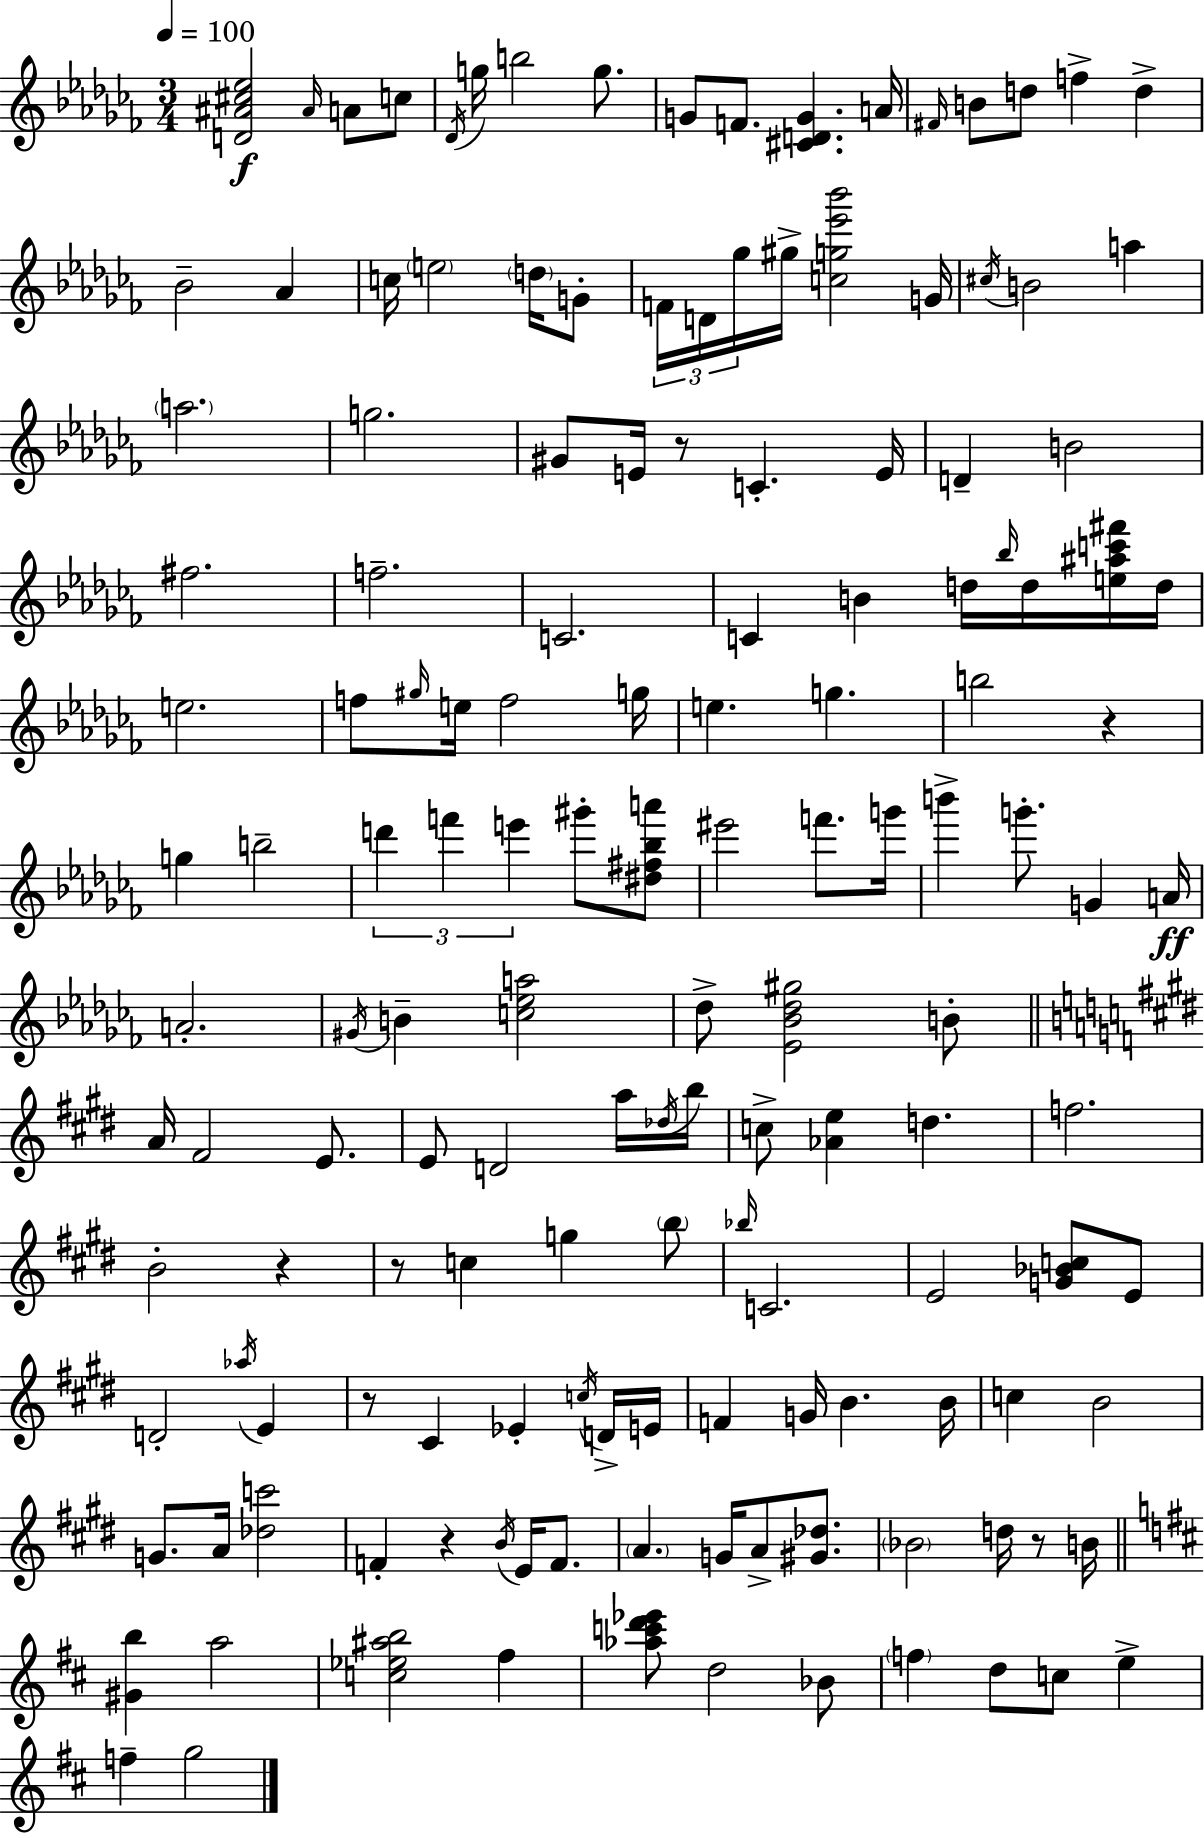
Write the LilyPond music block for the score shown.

{
  \clef treble
  \numericTimeSignature
  \time 3/4
  \key aes \minor
  \tempo 4 = 100
  <d' ais' cis'' ees''>2\f \grace { ais'16 } a'8 c''8 | \acciaccatura { des'16 } g''16 b''2 g''8. | g'8 f'8. <cis' d' g'>4. a'16 | \grace { fis'16 } b'8 d''8 f''4-> d''4-> | \break bes'2-- aes'4 | c''16 \parenthesize e''2 \parenthesize d''16 g'8-. | \tuplet 3/2 { f'16 d'16 ges''16 } gis''16-> <c'' g'' ees''' bes'''>2 g'16 | \acciaccatura { cis''16 } b'2 a''4 | \break \parenthesize a''2. | g''2. | gis'8 e'16 r8 c'4.-. e'16 | d'4-- b'2 | \break fis''2. | f''2.-- | c'2. | c'4 b'4 d''16 \grace { bes''16 } d''16 <e'' ais'' c''' fis'''>16 d''16 | \break e''2. | f''8 \grace { gis''16 } e''16 f''2 g''16 | e''4. g''4. | b''2 r4 | \break g''4 b''2-- | \tuplet 3/2 { d'''4 f'''4 e'''4 } gis'''8-. <dis'' fis'' bes'' a'''>8 | eis'''2 f'''8. g'''16 | b'''4-> g'''8.-. g'4 a'16\ff | \break a'2.-. | \acciaccatura { gis'16 } b'4-- <c'' ees'' a''>2 | des''8-> <ees' bes' des'' gis''>2 b'8-. | \bar "||" \break \key e \major a'16 fis'2 e'8. | e'8 d'2 a''16 \acciaccatura { des''16 } b''16 | c''8-> <aes' e''>4 d''4. | f''2. | \break b'2-. r4 | r8 c''4 g''4 \parenthesize b''8 | \grace { bes''16 } c'2. | e'2 <g' bes' c''>8 e'8 | \break d'2-. \acciaccatura { aes''16 } e'4 | r8 cis'4 ees'4-. \acciaccatura { c''16 } d'16-> e'16 | f'4 g'16 b'4. b'16 | c''4 b'2 | \break g'8. a'16 <des'' c'''>2 | f'4-. r4 \acciaccatura { b'16 } e'16 f'8. | \parenthesize a'4. g'16 a'8-> <gis' des''>8. | \parenthesize bes'2 d''16 r8 b'16 | \break \bar "||" \break \key d \major <gis' b''>4 a''2 | <c'' ees'' ais'' b''>2 fis''4 | <aes'' c''' d''' ees'''>8 d''2 bes'8 | \parenthesize f''4 d''8 c''8 e''4-> | \break f''4-- g''2 | \bar "|."
}